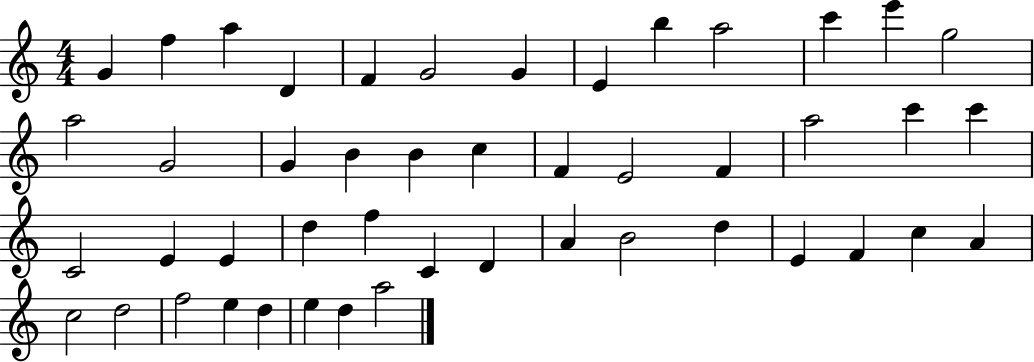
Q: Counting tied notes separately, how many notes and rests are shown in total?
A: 47